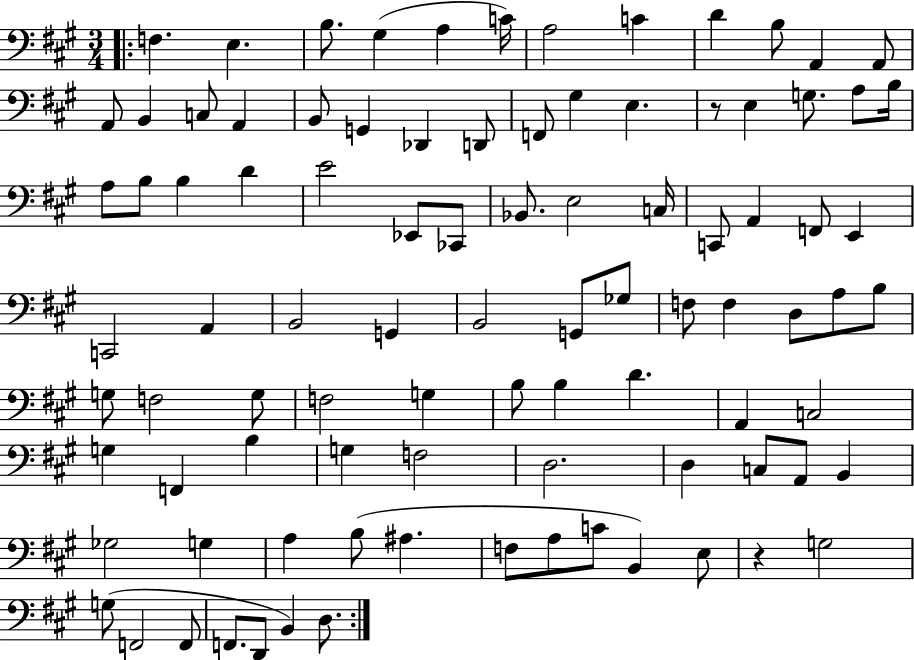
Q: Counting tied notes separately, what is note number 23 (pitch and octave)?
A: E3